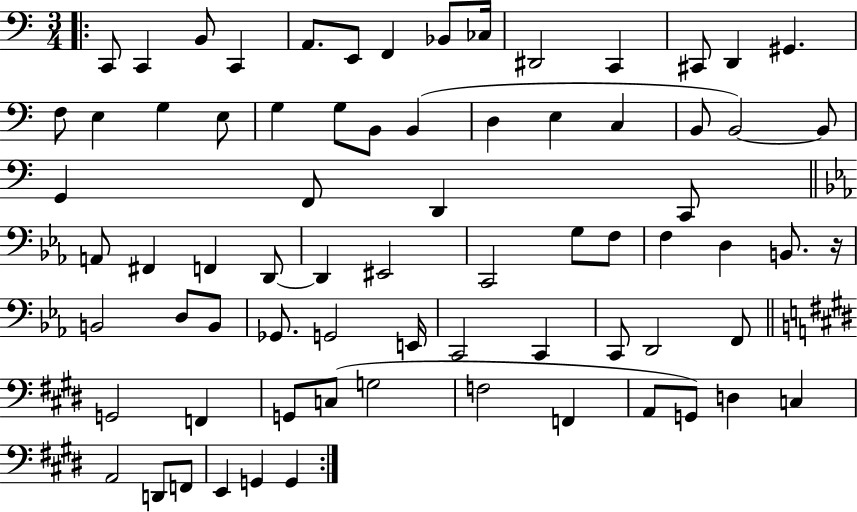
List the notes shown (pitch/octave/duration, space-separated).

C2/e C2/q B2/e C2/q A2/e. E2/e F2/q Bb2/e Cb3/s D#2/h C2/q C#2/e D2/q G#2/q. F3/e E3/q G3/q E3/e G3/q G3/e B2/e B2/q D3/q E3/q C3/q B2/e B2/h B2/e G2/q F2/e D2/q C2/e A2/e F#2/q F2/q D2/e D2/q E#2/h C2/h G3/e F3/e F3/q D3/q B2/e. R/s B2/h D3/e B2/e Gb2/e. G2/h E2/s C2/h C2/q C2/e D2/h F2/e G2/h F2/q G2/e C3/e G3/h F3/h F2/q A2/e G2/e D3/q C3/q A2/h D2/e F2/e E2/q G2/q G2/q